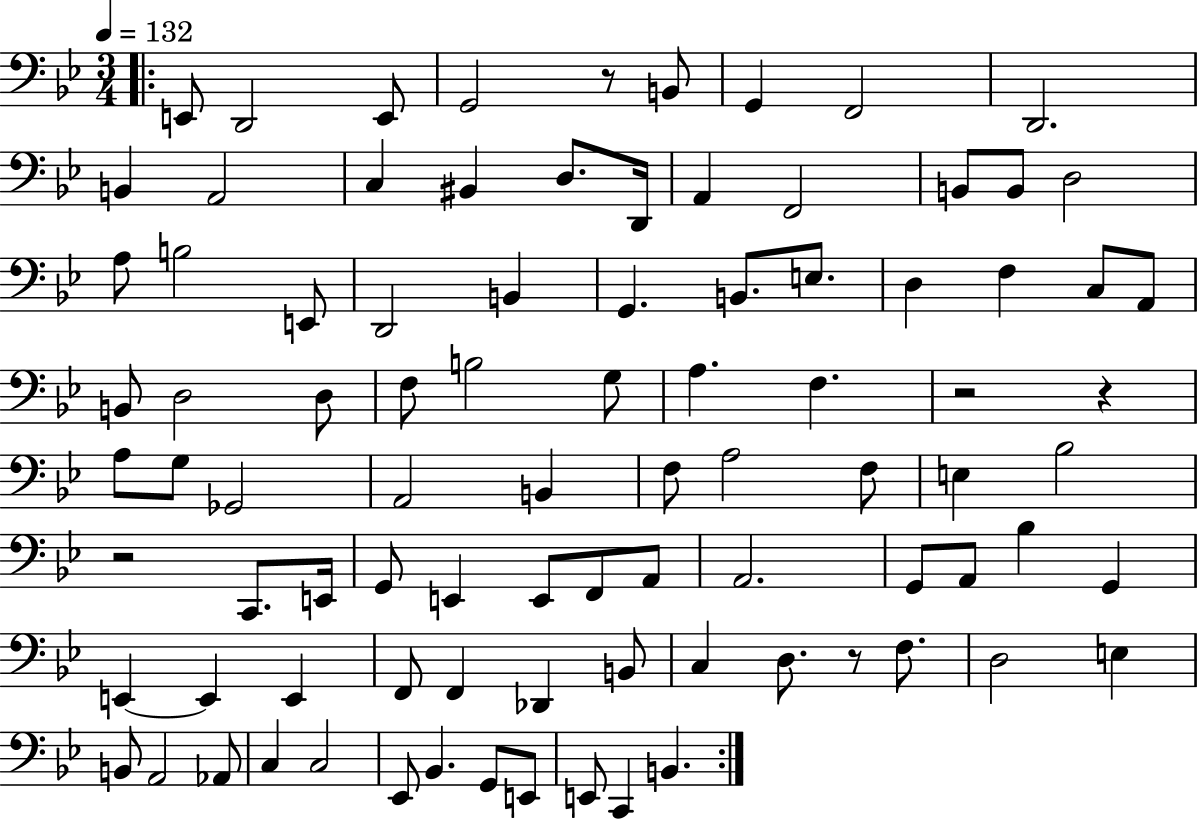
E2/e D2/h E2/e G2/h R/e B2/e G2/q F2/h D2/h. B2/q A2/h C3/q B#2/q D3/e. D2/s A2/q F2/h B2/e B2/e D3/h A3/e B3/h E2/e D2/h B2/q G2/q. B2/e. E3/e. D3/q F3/q C3/e A2/e B2/e D3/h D3/e F3/e B3/h G3/e A3/q. F3/q. R/h R/q A3/e G3/e Gb2/h A2/h B2/q F3/e A3/h F3/e E3/q Bb3/h R/h C2/e. E2/s G2/e E2/q E2/e F2/e A2/e A2/h. G2/e A2/e Bb3/q G2/q E2/q E2/q E2/q F2/e F2/q Db2/q B2/e C3/q D3/e. R/e F3/e. D3/h E3/q B2/e A2/h Ab2/e C3/q C3/h Eb2/e Bb2/q. G2/e E2/e E2/e C2/q B2/q.